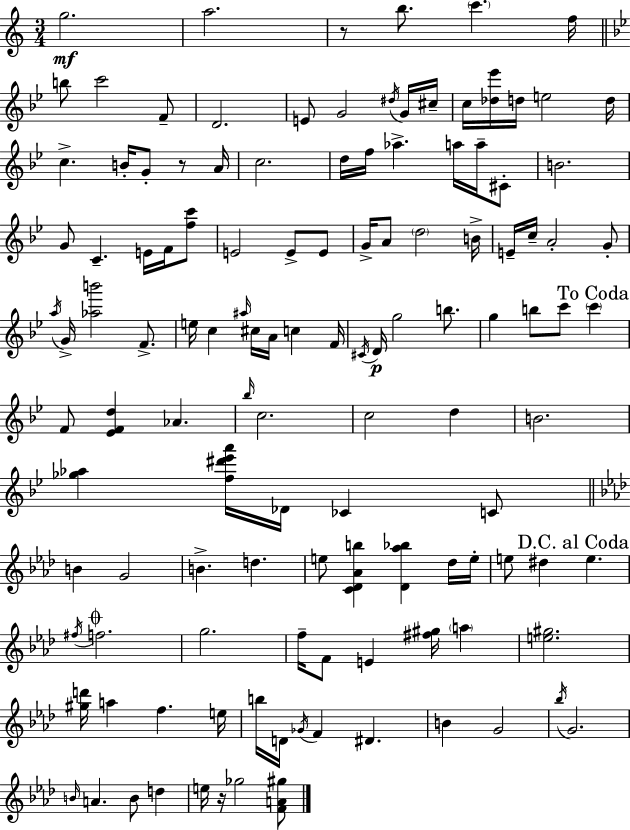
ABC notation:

X:1
T:
M:3/4
L:1/8
K:Am
!mf!g6 | a6 | z b3/2 c'3 f/2 ||
K:Bb
=b c'4 !tenuto!F | D6 | =E G4 {/^d/2} G/2 !tenuto!^c/2 | c/2 [_de']/2 =d/2 =e4 =d/2 |
!accent!c3 .=B/2 .G z A/2 | c6 | d/2 f/2 !accent!_a3 =a/2 !tenuto!=a/2 .^C | =B6 |
G !tenuto!C3 =E/2 F/2 [fc'] | =E4 !accent!=E =E | !accent!G/2 A d4 !accent!=B/2 | !tenuto!=E/2 !tenuto!c/2 .A4 .G |
{/a/2} !accent!G/2 [_a=b']4 !accent!F3/2 | =e/2 c2 {^a/2} ^c/2 =A/2 =c2 F/2 | {/^C/2} !p!D/2 g4 =b3/2 | g2 =b c' c'2 "^To Coda"|
F [EFd]2 _A3 | {b/2} c6 | c4 d2 | =B6 |
[_g_a]2 [f^d'e'=a']/2 _D/2 _C2 =C ||
K:Ab
=B2 G4 | !accent!=B3 =d3 | =e [CDA=b]2 [Da_b]2 d/2 .=e/2 | =e ^d2 =e3 "^D.C. al Coda"|
{/^f/2} !coda!=f6 | g6 | !tenuto!f/2 F =E2 [^f^g]/2 =a2 | [=e^g]6 |
[^g=d']/2 =a2 f3 =e/2 | =b/2 =D/2 {/_G/2} F2 ^D3 | =B2 G4 | {/b/2} G6 |
{=B/2} =A3 =B =d2 | =e/2 z/2 _g4 [F=A^g] |]